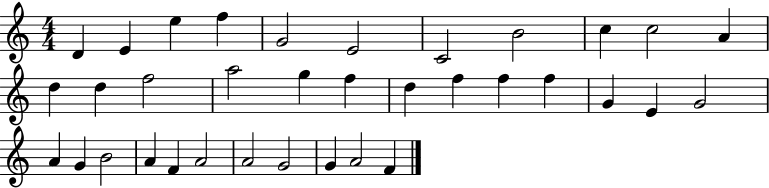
{
  \clef treble
  \numericTimeSignature
  \time 4/4
  \key c \major
  d'4 e'4 e''4 f''4 | g'2 e'2 | c'2 b'2 | c''4 c''2 a'4 | \break d''4 d''4 f''2 | a''2 g''4 f''4 | d''4 f''4 f''4 f''4 | g'4 e'4 g'2 | \break a'4 g'4 b'2 | a'4 f'4 a'2 | a'2 g'2 | g'4 a'2 f'4 | \break \bar "|."
}